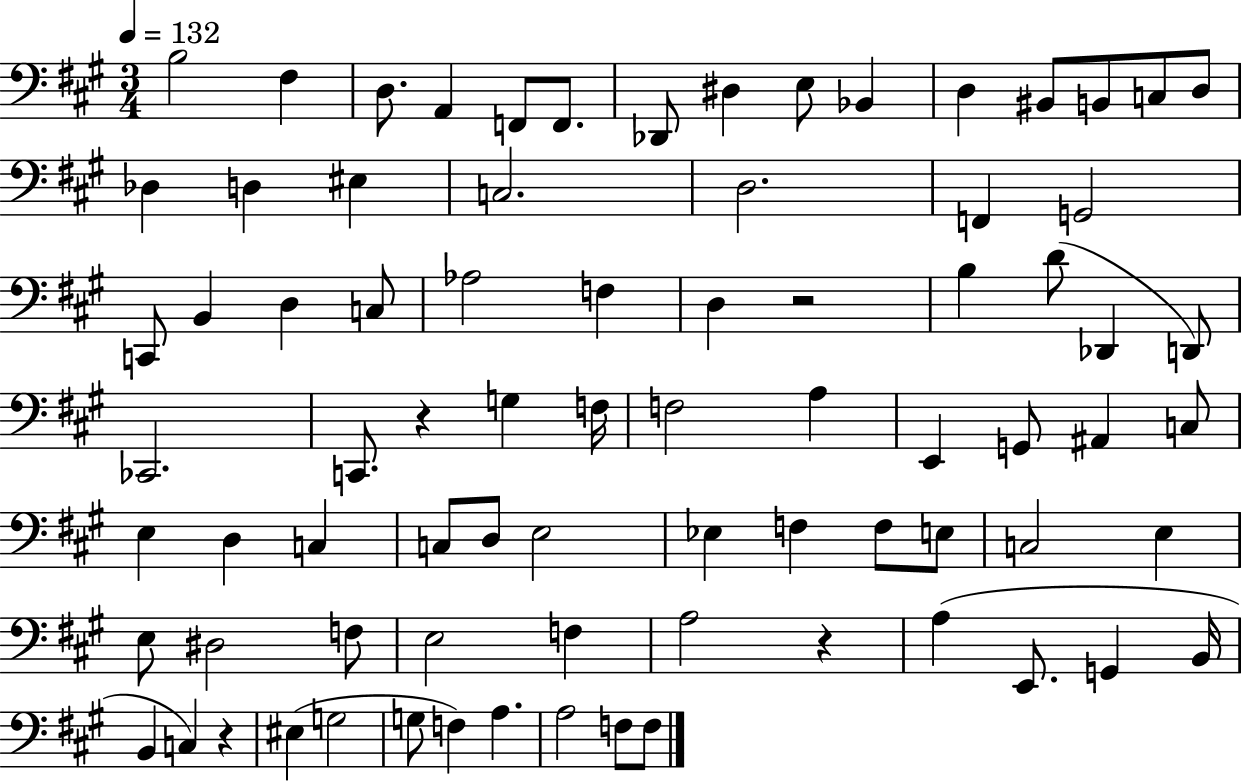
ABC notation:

X:1
T:
M:3/4
L:1/8
Q:1/4=132
K:A clef=bass
B,4 F,2 | D,3/2 A,,2 =F,, =F,,3/2 | _D,, ^D,2 E, _B,,2 | D,2 ^B,, =B,, =C, D, |
_D,2 =D,2 ^E,2 | =C,6 | D,6 | =F,,2 =G,,4 |
=C,, B,,2 D,2 =C, | _A,4 =F,2 | D,2 z4 | B,2 (D _D,,2 =D,,) |
_C,,6 | =C,,3/2 z2 =G,2 =F,/2 | =F,4 A,2 | E,,2 =G,, ^A,,2 =C, |
E,2 D,2 =C,2 | =C, D, E,4 | _E,2 =F,2 =F, =E, | =C,4 E,2 |
E, ^D,4 =F, | E,4 =F,2 | A,4 z2 | (A,2 E,,3/2 =G,,2 B,,/2 |
B,,2 =C,2) z2 | (^E,2 =G,4 | =G, =F,2) A,3 | A,4 =F, =F, |]